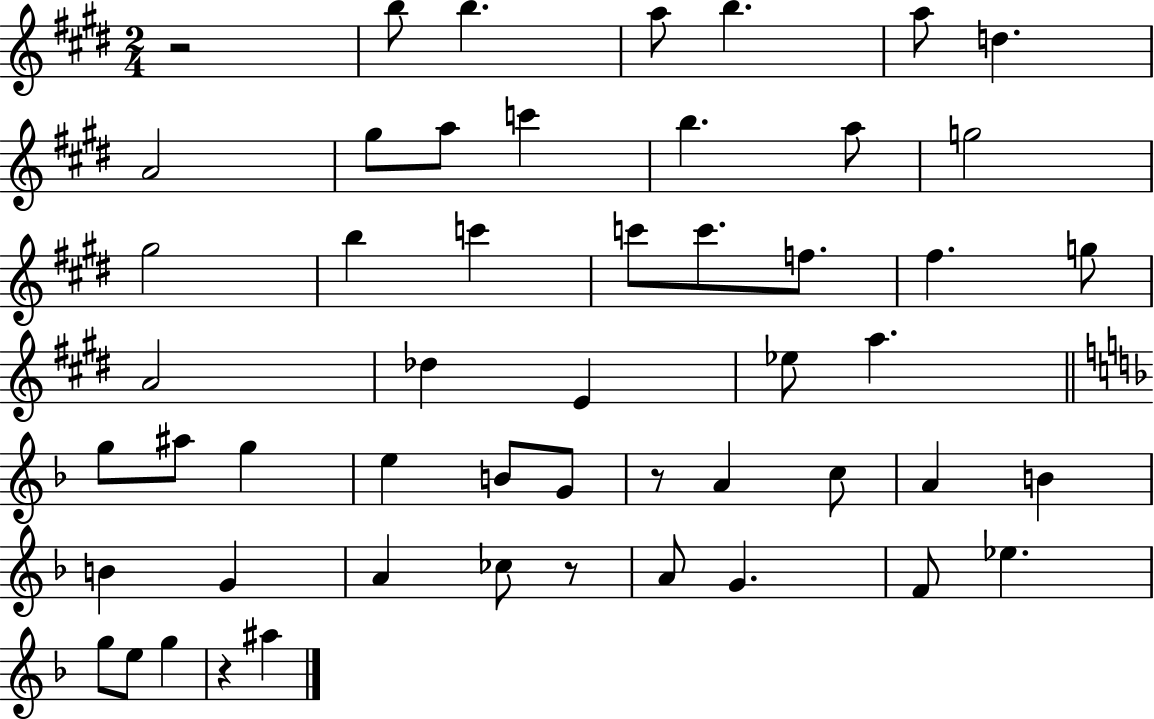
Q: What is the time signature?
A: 2/4